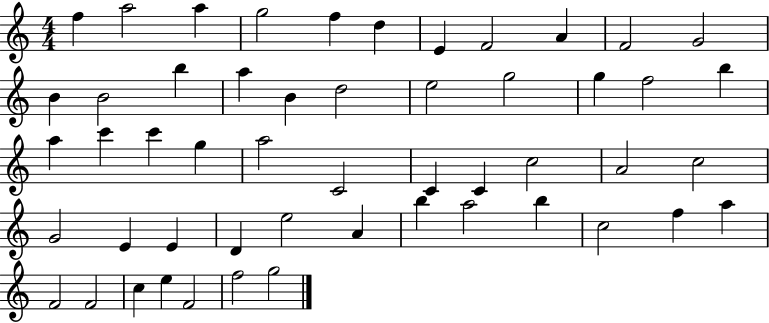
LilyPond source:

{
  \clef treble
  \numericTimeSignature
  \time 4/4
  \key c \major
  f''4 a''2 a''4 | g''2 f''4 d''4 | e'4 f'2 a'4 | f'2 g'2 | \break b'4 b'2 b''4 | a''4 b'4 d''2 | e''2 g''2 | g''4 f''2 b''4 | \break a''4 c'''4 c'''4 g''4 | a''2 c'2 | c'4 c'4 c''2 | a'2 c''2 | \break g'2 e'4 e'4 | d'4 e''2 a'4 | b''4 a''2 b''4 | c''2 f''4 a''4 | \break f'2 f'2 | c''4 e''4 f'2 | f''2 g''2 | \bar "|."
}